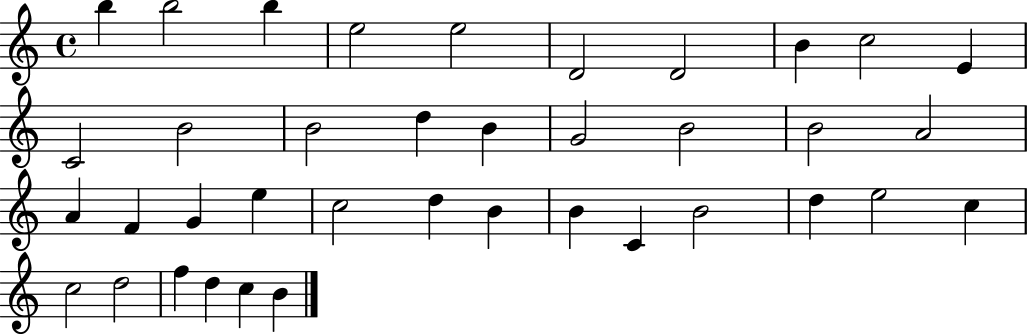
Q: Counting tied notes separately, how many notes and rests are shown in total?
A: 38